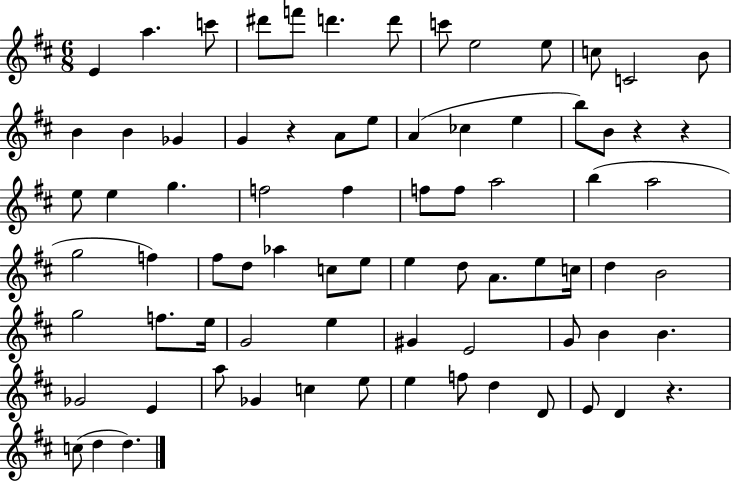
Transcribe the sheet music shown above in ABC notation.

X:1
T:
M:6/8
L:1/8
K:D
E2 a3 =c' | ^d' =f' =d'3 =d' | =c' e4 e | =c =C4 B |
B2 B2 _G2 | G2 z2 A e | (A2 _c2 e2 | b) B z2 z2 |
e e2 g3 | =f4 =f2 | =f =f a4 | (b2 a4 |
g4 =f2) | f d _a2 =c e | e2 d A3/2 e =c/2 | d2 B4 |
g4 =f3/2 e/2 | G4 e2 | ^G2 E4 | G B2 B3 |
_G4 E2 | a _G2 =c2 e | e2 =f d2 D | E D2 z3 |
(=c d2 d3) |]